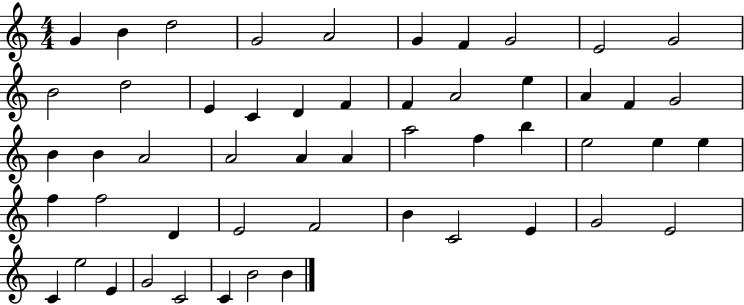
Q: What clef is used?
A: treble